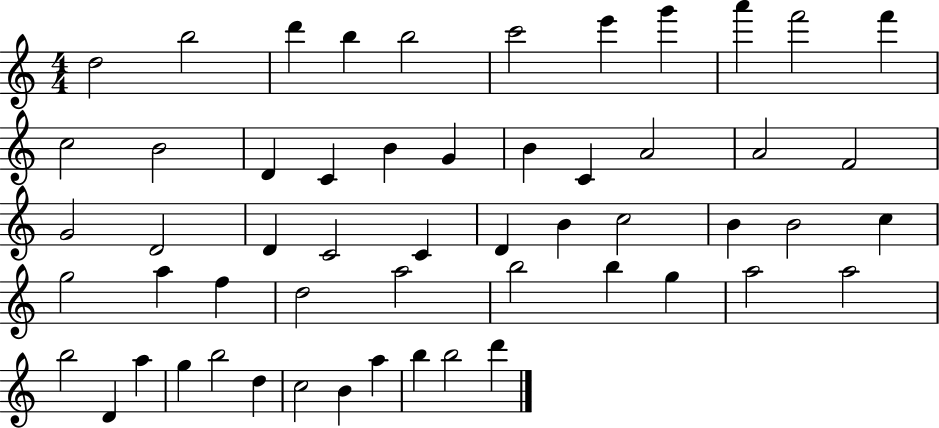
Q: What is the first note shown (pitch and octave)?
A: D5